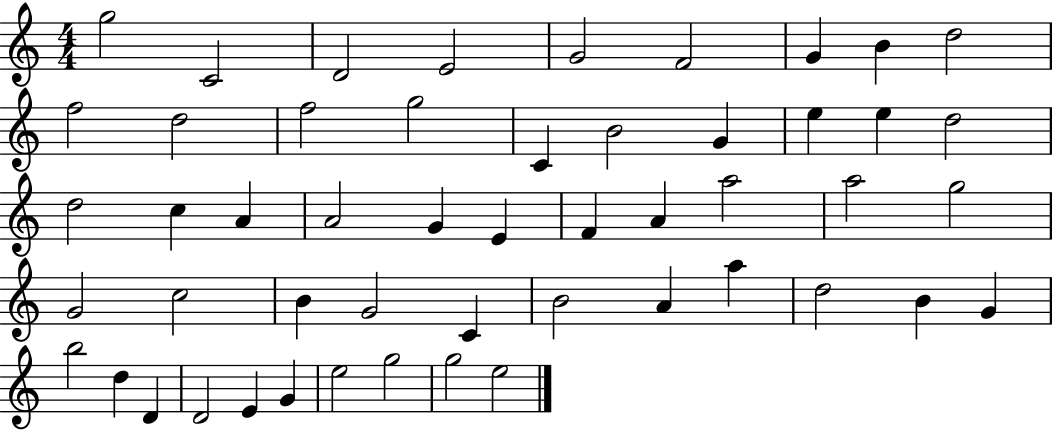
G5/h C4/h D4/h E4/h G4/h F4/h G4/q B4/q D5/h F5/h D5/h F5/h G5/h C4/q B4/h G4/q E5/q E5/q D5/h D5/h C5/q A4/q A4/h G4/q E4/q F4/q A4/q A5/h A5/h G5/h G4/h C5/h B4/q G4/h C4/q B4/h A4/q A5/q D5/h B4/q G4/q B5/h D5/q D4/q D4/h E4/q G4/q E5/h G5/h G5/h E5/h